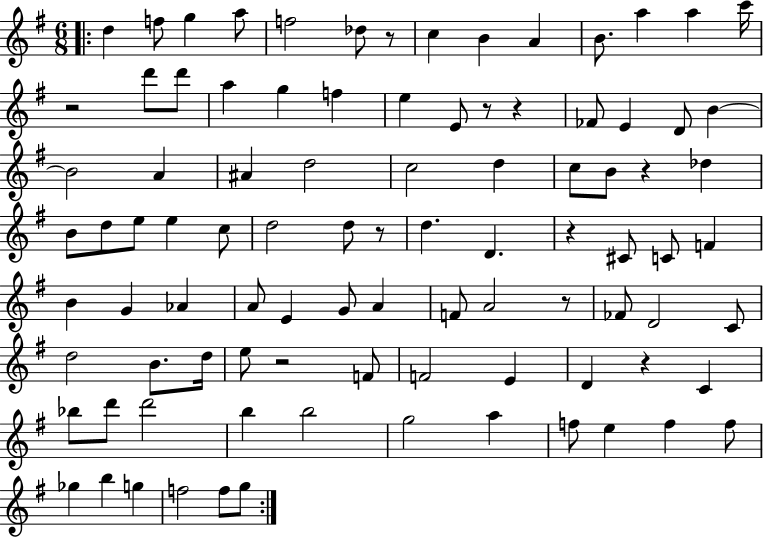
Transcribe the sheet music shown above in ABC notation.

X:1
T:
M:6/8
L:1/8
K:G
|: d2 =f g2 a | =f4 _d z | c2 B2 A2 | B3/2 a2 a2 c'/2 |
z4 d' d' | a2 g2 =f2 | e2 E z z2 | _F E2 D B2- |
B4 A2 | ^A2 d4 | c4 d2 | c B z2 _d2 |
B d e e2 c | d4 d z | d3 D3 | z2 ^C =C =F2 |
B2 G2 _A2 | A E2 G A2 | =F A4 z | _F D4 C |
d4 B3/2 d/2 | e z4 =F | =F4 E2 | D2 z2 C2 |
_b d' d'4 | b2 b4 | g4 a2 | =f e2 =f2 =f |
_g2 b2 =g2 | =f4 =f g :|